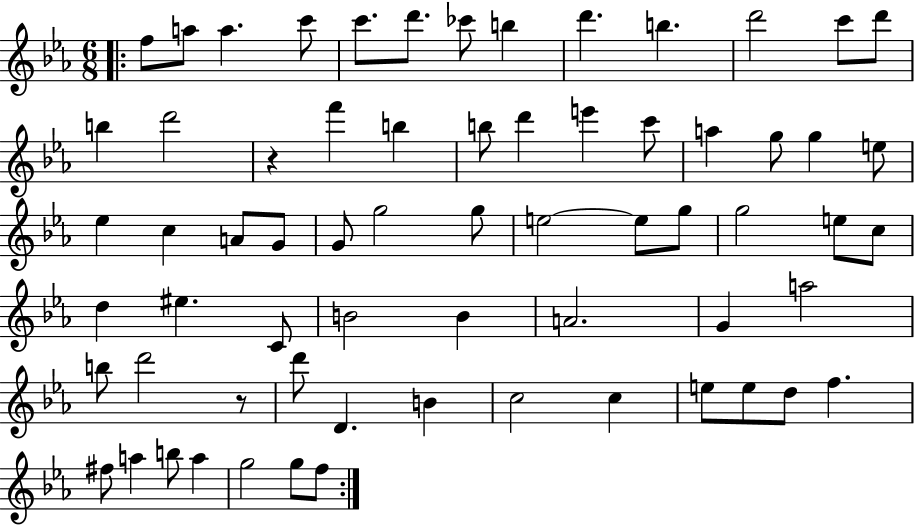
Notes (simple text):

F5/e A5/e A5/q. C6/e C6/e. D6/e. Cb6/e B5/q D6/q. B5/q. D6/h C6/e D6/e B5/q D6/h R/q F6/q B5/q B5/e D6/q E6/q C6/e A5/q G5/e G5/q E5/e Eb5/q C5/q A4/e G4/e G4/e G5/h G5/e E5/h E5/e G5/e G5/h E5/e C5/e D5/q E#5/q. C4/e B4/h B4/q A4/h. G4/q A5/h B5/e D6/h R/e D6/e D4/q. B4/q C5/h C5/q E5/e E5/e D5/e F5/q. F#5/e A5/q B5/e A5/q G5/h G5/e F5/e